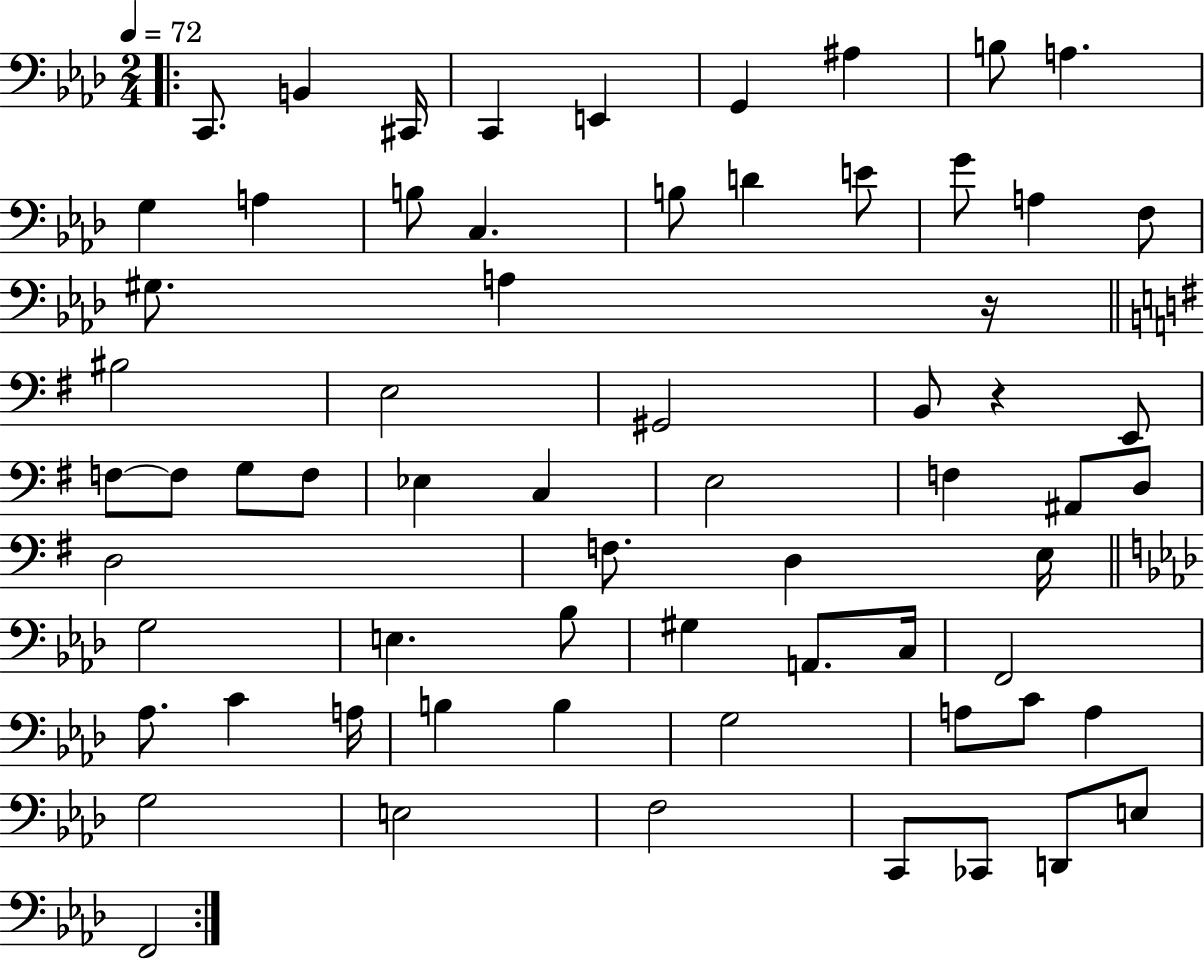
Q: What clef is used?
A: bass